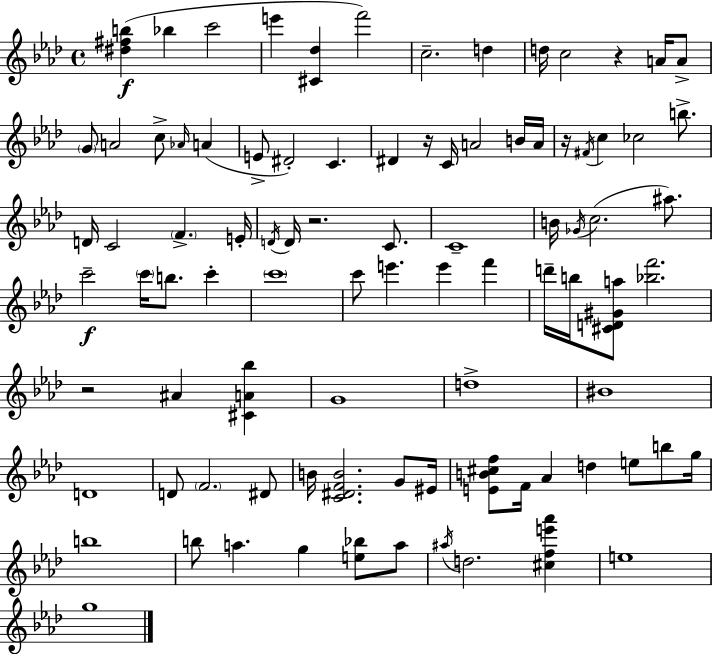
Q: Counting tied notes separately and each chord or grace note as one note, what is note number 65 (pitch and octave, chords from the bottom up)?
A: [C4,D#4,F4,B4]